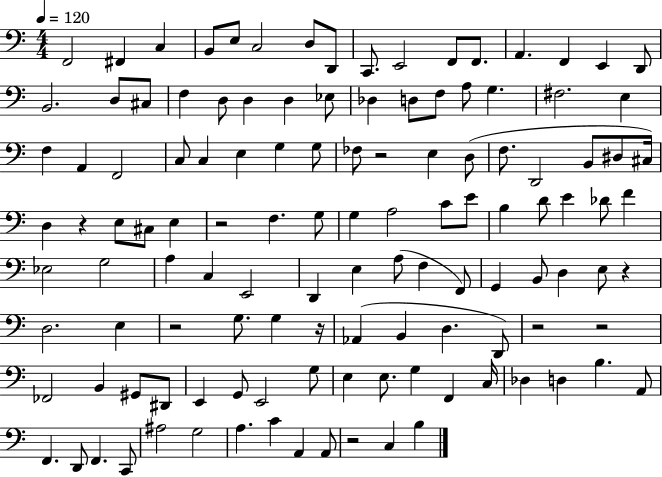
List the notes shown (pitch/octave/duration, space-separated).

F2/h F#2/q C3/q B2/e E3/e C3/h D3/e D2/e C2/e. E2/h F2/e F2/e. A2/q. F2/q E2/q D2/e B2/h. D3/e C#3/e F3/q D3/e D3/q D3/q Eb3/e Db3/q D3/e F3/e A3/e G3/q. F#3/h. E3/q F3/q A2/q F2/h C3/e C3/q E3/q G3/q G3/e Fb3/e R/h E3/q D3/e F3/e. D2/h B2/e D#3/e C#3/s D3/q R/q E3/e C#3/e E3/q R/h F3/q. G3/e G3/q A3/h C4/e E4/e B3/q D4/e E4/q Db4/e F4/q Eb3/h G3/h A3/q C3/q E2/h D2/q E3/q A3/e F3/q F2/e G2/q B2/e D3/q E3/e R/q D3/h. E3/q R/h G3/e. G3/q R/s Ab2/q B2/q D3/q. D2/e R/h R/h Fb2/h B2/q G#2/e D#2/e E2/q G2/e E2/h G3/e E3/q E3/e. G3/q F2/q C3/s Db3/q D3/q B3/q. A2/e F2/q. D2/e F2/q. C2/e A#3/h G3/h A3/q. C4/q A2/q A2/e R/h C3/q B3/q